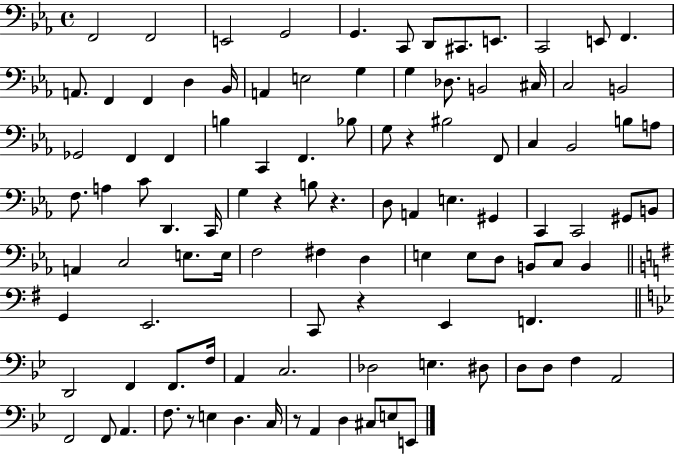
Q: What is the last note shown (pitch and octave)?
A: E2